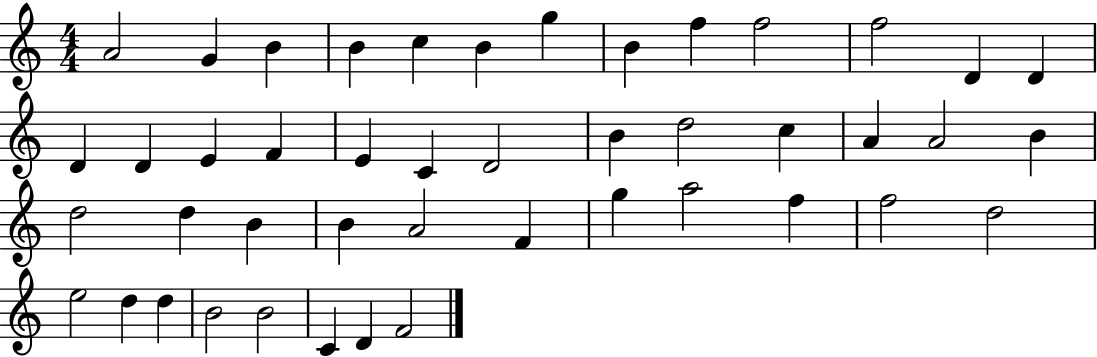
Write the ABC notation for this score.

X:1
T:
M:4/4
L:1/8
K:C
A4 G2 B2 | B2 c2 B2 g2 | B2 f2 f4 | f4 D2 D2 |
D2 D2 E2 F2 | E2 C2 D4 | B2 d4 c2 | A2 A4 B2 |
d4 d2 B2 | B2 A4 F2 | g2 a4 f2 | f4 d4 |
e4 d2 d2 | B4 B4 | C2 D2 F4 |]